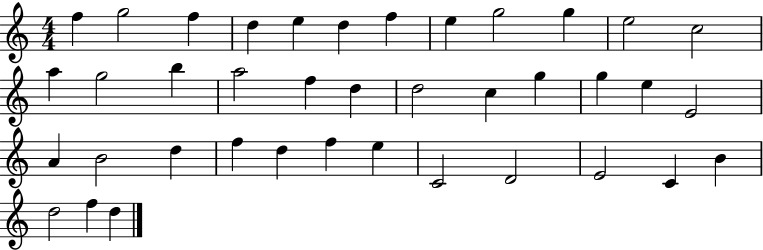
{
  \clef treble
  \numericTimeSignature
  \time 4/4
  \key c \major
  f''4 g''2 f''4 | d''4 e''4 d''4 f''4 | e''4 g''2 g''4 | e''2 c''2 | \break a''4 g''2 b''4 | a''2 f''4 d''4 | d''2 c''4 g''4 | g''4 e''4 e'2 | \break a'4 b'2 d''4 | f''4 d''4 f''4 e''4 | c'2 d'2 | e'2 c'4 b'4 | \break d''2 f''4 d''4 | \bar "|."
}